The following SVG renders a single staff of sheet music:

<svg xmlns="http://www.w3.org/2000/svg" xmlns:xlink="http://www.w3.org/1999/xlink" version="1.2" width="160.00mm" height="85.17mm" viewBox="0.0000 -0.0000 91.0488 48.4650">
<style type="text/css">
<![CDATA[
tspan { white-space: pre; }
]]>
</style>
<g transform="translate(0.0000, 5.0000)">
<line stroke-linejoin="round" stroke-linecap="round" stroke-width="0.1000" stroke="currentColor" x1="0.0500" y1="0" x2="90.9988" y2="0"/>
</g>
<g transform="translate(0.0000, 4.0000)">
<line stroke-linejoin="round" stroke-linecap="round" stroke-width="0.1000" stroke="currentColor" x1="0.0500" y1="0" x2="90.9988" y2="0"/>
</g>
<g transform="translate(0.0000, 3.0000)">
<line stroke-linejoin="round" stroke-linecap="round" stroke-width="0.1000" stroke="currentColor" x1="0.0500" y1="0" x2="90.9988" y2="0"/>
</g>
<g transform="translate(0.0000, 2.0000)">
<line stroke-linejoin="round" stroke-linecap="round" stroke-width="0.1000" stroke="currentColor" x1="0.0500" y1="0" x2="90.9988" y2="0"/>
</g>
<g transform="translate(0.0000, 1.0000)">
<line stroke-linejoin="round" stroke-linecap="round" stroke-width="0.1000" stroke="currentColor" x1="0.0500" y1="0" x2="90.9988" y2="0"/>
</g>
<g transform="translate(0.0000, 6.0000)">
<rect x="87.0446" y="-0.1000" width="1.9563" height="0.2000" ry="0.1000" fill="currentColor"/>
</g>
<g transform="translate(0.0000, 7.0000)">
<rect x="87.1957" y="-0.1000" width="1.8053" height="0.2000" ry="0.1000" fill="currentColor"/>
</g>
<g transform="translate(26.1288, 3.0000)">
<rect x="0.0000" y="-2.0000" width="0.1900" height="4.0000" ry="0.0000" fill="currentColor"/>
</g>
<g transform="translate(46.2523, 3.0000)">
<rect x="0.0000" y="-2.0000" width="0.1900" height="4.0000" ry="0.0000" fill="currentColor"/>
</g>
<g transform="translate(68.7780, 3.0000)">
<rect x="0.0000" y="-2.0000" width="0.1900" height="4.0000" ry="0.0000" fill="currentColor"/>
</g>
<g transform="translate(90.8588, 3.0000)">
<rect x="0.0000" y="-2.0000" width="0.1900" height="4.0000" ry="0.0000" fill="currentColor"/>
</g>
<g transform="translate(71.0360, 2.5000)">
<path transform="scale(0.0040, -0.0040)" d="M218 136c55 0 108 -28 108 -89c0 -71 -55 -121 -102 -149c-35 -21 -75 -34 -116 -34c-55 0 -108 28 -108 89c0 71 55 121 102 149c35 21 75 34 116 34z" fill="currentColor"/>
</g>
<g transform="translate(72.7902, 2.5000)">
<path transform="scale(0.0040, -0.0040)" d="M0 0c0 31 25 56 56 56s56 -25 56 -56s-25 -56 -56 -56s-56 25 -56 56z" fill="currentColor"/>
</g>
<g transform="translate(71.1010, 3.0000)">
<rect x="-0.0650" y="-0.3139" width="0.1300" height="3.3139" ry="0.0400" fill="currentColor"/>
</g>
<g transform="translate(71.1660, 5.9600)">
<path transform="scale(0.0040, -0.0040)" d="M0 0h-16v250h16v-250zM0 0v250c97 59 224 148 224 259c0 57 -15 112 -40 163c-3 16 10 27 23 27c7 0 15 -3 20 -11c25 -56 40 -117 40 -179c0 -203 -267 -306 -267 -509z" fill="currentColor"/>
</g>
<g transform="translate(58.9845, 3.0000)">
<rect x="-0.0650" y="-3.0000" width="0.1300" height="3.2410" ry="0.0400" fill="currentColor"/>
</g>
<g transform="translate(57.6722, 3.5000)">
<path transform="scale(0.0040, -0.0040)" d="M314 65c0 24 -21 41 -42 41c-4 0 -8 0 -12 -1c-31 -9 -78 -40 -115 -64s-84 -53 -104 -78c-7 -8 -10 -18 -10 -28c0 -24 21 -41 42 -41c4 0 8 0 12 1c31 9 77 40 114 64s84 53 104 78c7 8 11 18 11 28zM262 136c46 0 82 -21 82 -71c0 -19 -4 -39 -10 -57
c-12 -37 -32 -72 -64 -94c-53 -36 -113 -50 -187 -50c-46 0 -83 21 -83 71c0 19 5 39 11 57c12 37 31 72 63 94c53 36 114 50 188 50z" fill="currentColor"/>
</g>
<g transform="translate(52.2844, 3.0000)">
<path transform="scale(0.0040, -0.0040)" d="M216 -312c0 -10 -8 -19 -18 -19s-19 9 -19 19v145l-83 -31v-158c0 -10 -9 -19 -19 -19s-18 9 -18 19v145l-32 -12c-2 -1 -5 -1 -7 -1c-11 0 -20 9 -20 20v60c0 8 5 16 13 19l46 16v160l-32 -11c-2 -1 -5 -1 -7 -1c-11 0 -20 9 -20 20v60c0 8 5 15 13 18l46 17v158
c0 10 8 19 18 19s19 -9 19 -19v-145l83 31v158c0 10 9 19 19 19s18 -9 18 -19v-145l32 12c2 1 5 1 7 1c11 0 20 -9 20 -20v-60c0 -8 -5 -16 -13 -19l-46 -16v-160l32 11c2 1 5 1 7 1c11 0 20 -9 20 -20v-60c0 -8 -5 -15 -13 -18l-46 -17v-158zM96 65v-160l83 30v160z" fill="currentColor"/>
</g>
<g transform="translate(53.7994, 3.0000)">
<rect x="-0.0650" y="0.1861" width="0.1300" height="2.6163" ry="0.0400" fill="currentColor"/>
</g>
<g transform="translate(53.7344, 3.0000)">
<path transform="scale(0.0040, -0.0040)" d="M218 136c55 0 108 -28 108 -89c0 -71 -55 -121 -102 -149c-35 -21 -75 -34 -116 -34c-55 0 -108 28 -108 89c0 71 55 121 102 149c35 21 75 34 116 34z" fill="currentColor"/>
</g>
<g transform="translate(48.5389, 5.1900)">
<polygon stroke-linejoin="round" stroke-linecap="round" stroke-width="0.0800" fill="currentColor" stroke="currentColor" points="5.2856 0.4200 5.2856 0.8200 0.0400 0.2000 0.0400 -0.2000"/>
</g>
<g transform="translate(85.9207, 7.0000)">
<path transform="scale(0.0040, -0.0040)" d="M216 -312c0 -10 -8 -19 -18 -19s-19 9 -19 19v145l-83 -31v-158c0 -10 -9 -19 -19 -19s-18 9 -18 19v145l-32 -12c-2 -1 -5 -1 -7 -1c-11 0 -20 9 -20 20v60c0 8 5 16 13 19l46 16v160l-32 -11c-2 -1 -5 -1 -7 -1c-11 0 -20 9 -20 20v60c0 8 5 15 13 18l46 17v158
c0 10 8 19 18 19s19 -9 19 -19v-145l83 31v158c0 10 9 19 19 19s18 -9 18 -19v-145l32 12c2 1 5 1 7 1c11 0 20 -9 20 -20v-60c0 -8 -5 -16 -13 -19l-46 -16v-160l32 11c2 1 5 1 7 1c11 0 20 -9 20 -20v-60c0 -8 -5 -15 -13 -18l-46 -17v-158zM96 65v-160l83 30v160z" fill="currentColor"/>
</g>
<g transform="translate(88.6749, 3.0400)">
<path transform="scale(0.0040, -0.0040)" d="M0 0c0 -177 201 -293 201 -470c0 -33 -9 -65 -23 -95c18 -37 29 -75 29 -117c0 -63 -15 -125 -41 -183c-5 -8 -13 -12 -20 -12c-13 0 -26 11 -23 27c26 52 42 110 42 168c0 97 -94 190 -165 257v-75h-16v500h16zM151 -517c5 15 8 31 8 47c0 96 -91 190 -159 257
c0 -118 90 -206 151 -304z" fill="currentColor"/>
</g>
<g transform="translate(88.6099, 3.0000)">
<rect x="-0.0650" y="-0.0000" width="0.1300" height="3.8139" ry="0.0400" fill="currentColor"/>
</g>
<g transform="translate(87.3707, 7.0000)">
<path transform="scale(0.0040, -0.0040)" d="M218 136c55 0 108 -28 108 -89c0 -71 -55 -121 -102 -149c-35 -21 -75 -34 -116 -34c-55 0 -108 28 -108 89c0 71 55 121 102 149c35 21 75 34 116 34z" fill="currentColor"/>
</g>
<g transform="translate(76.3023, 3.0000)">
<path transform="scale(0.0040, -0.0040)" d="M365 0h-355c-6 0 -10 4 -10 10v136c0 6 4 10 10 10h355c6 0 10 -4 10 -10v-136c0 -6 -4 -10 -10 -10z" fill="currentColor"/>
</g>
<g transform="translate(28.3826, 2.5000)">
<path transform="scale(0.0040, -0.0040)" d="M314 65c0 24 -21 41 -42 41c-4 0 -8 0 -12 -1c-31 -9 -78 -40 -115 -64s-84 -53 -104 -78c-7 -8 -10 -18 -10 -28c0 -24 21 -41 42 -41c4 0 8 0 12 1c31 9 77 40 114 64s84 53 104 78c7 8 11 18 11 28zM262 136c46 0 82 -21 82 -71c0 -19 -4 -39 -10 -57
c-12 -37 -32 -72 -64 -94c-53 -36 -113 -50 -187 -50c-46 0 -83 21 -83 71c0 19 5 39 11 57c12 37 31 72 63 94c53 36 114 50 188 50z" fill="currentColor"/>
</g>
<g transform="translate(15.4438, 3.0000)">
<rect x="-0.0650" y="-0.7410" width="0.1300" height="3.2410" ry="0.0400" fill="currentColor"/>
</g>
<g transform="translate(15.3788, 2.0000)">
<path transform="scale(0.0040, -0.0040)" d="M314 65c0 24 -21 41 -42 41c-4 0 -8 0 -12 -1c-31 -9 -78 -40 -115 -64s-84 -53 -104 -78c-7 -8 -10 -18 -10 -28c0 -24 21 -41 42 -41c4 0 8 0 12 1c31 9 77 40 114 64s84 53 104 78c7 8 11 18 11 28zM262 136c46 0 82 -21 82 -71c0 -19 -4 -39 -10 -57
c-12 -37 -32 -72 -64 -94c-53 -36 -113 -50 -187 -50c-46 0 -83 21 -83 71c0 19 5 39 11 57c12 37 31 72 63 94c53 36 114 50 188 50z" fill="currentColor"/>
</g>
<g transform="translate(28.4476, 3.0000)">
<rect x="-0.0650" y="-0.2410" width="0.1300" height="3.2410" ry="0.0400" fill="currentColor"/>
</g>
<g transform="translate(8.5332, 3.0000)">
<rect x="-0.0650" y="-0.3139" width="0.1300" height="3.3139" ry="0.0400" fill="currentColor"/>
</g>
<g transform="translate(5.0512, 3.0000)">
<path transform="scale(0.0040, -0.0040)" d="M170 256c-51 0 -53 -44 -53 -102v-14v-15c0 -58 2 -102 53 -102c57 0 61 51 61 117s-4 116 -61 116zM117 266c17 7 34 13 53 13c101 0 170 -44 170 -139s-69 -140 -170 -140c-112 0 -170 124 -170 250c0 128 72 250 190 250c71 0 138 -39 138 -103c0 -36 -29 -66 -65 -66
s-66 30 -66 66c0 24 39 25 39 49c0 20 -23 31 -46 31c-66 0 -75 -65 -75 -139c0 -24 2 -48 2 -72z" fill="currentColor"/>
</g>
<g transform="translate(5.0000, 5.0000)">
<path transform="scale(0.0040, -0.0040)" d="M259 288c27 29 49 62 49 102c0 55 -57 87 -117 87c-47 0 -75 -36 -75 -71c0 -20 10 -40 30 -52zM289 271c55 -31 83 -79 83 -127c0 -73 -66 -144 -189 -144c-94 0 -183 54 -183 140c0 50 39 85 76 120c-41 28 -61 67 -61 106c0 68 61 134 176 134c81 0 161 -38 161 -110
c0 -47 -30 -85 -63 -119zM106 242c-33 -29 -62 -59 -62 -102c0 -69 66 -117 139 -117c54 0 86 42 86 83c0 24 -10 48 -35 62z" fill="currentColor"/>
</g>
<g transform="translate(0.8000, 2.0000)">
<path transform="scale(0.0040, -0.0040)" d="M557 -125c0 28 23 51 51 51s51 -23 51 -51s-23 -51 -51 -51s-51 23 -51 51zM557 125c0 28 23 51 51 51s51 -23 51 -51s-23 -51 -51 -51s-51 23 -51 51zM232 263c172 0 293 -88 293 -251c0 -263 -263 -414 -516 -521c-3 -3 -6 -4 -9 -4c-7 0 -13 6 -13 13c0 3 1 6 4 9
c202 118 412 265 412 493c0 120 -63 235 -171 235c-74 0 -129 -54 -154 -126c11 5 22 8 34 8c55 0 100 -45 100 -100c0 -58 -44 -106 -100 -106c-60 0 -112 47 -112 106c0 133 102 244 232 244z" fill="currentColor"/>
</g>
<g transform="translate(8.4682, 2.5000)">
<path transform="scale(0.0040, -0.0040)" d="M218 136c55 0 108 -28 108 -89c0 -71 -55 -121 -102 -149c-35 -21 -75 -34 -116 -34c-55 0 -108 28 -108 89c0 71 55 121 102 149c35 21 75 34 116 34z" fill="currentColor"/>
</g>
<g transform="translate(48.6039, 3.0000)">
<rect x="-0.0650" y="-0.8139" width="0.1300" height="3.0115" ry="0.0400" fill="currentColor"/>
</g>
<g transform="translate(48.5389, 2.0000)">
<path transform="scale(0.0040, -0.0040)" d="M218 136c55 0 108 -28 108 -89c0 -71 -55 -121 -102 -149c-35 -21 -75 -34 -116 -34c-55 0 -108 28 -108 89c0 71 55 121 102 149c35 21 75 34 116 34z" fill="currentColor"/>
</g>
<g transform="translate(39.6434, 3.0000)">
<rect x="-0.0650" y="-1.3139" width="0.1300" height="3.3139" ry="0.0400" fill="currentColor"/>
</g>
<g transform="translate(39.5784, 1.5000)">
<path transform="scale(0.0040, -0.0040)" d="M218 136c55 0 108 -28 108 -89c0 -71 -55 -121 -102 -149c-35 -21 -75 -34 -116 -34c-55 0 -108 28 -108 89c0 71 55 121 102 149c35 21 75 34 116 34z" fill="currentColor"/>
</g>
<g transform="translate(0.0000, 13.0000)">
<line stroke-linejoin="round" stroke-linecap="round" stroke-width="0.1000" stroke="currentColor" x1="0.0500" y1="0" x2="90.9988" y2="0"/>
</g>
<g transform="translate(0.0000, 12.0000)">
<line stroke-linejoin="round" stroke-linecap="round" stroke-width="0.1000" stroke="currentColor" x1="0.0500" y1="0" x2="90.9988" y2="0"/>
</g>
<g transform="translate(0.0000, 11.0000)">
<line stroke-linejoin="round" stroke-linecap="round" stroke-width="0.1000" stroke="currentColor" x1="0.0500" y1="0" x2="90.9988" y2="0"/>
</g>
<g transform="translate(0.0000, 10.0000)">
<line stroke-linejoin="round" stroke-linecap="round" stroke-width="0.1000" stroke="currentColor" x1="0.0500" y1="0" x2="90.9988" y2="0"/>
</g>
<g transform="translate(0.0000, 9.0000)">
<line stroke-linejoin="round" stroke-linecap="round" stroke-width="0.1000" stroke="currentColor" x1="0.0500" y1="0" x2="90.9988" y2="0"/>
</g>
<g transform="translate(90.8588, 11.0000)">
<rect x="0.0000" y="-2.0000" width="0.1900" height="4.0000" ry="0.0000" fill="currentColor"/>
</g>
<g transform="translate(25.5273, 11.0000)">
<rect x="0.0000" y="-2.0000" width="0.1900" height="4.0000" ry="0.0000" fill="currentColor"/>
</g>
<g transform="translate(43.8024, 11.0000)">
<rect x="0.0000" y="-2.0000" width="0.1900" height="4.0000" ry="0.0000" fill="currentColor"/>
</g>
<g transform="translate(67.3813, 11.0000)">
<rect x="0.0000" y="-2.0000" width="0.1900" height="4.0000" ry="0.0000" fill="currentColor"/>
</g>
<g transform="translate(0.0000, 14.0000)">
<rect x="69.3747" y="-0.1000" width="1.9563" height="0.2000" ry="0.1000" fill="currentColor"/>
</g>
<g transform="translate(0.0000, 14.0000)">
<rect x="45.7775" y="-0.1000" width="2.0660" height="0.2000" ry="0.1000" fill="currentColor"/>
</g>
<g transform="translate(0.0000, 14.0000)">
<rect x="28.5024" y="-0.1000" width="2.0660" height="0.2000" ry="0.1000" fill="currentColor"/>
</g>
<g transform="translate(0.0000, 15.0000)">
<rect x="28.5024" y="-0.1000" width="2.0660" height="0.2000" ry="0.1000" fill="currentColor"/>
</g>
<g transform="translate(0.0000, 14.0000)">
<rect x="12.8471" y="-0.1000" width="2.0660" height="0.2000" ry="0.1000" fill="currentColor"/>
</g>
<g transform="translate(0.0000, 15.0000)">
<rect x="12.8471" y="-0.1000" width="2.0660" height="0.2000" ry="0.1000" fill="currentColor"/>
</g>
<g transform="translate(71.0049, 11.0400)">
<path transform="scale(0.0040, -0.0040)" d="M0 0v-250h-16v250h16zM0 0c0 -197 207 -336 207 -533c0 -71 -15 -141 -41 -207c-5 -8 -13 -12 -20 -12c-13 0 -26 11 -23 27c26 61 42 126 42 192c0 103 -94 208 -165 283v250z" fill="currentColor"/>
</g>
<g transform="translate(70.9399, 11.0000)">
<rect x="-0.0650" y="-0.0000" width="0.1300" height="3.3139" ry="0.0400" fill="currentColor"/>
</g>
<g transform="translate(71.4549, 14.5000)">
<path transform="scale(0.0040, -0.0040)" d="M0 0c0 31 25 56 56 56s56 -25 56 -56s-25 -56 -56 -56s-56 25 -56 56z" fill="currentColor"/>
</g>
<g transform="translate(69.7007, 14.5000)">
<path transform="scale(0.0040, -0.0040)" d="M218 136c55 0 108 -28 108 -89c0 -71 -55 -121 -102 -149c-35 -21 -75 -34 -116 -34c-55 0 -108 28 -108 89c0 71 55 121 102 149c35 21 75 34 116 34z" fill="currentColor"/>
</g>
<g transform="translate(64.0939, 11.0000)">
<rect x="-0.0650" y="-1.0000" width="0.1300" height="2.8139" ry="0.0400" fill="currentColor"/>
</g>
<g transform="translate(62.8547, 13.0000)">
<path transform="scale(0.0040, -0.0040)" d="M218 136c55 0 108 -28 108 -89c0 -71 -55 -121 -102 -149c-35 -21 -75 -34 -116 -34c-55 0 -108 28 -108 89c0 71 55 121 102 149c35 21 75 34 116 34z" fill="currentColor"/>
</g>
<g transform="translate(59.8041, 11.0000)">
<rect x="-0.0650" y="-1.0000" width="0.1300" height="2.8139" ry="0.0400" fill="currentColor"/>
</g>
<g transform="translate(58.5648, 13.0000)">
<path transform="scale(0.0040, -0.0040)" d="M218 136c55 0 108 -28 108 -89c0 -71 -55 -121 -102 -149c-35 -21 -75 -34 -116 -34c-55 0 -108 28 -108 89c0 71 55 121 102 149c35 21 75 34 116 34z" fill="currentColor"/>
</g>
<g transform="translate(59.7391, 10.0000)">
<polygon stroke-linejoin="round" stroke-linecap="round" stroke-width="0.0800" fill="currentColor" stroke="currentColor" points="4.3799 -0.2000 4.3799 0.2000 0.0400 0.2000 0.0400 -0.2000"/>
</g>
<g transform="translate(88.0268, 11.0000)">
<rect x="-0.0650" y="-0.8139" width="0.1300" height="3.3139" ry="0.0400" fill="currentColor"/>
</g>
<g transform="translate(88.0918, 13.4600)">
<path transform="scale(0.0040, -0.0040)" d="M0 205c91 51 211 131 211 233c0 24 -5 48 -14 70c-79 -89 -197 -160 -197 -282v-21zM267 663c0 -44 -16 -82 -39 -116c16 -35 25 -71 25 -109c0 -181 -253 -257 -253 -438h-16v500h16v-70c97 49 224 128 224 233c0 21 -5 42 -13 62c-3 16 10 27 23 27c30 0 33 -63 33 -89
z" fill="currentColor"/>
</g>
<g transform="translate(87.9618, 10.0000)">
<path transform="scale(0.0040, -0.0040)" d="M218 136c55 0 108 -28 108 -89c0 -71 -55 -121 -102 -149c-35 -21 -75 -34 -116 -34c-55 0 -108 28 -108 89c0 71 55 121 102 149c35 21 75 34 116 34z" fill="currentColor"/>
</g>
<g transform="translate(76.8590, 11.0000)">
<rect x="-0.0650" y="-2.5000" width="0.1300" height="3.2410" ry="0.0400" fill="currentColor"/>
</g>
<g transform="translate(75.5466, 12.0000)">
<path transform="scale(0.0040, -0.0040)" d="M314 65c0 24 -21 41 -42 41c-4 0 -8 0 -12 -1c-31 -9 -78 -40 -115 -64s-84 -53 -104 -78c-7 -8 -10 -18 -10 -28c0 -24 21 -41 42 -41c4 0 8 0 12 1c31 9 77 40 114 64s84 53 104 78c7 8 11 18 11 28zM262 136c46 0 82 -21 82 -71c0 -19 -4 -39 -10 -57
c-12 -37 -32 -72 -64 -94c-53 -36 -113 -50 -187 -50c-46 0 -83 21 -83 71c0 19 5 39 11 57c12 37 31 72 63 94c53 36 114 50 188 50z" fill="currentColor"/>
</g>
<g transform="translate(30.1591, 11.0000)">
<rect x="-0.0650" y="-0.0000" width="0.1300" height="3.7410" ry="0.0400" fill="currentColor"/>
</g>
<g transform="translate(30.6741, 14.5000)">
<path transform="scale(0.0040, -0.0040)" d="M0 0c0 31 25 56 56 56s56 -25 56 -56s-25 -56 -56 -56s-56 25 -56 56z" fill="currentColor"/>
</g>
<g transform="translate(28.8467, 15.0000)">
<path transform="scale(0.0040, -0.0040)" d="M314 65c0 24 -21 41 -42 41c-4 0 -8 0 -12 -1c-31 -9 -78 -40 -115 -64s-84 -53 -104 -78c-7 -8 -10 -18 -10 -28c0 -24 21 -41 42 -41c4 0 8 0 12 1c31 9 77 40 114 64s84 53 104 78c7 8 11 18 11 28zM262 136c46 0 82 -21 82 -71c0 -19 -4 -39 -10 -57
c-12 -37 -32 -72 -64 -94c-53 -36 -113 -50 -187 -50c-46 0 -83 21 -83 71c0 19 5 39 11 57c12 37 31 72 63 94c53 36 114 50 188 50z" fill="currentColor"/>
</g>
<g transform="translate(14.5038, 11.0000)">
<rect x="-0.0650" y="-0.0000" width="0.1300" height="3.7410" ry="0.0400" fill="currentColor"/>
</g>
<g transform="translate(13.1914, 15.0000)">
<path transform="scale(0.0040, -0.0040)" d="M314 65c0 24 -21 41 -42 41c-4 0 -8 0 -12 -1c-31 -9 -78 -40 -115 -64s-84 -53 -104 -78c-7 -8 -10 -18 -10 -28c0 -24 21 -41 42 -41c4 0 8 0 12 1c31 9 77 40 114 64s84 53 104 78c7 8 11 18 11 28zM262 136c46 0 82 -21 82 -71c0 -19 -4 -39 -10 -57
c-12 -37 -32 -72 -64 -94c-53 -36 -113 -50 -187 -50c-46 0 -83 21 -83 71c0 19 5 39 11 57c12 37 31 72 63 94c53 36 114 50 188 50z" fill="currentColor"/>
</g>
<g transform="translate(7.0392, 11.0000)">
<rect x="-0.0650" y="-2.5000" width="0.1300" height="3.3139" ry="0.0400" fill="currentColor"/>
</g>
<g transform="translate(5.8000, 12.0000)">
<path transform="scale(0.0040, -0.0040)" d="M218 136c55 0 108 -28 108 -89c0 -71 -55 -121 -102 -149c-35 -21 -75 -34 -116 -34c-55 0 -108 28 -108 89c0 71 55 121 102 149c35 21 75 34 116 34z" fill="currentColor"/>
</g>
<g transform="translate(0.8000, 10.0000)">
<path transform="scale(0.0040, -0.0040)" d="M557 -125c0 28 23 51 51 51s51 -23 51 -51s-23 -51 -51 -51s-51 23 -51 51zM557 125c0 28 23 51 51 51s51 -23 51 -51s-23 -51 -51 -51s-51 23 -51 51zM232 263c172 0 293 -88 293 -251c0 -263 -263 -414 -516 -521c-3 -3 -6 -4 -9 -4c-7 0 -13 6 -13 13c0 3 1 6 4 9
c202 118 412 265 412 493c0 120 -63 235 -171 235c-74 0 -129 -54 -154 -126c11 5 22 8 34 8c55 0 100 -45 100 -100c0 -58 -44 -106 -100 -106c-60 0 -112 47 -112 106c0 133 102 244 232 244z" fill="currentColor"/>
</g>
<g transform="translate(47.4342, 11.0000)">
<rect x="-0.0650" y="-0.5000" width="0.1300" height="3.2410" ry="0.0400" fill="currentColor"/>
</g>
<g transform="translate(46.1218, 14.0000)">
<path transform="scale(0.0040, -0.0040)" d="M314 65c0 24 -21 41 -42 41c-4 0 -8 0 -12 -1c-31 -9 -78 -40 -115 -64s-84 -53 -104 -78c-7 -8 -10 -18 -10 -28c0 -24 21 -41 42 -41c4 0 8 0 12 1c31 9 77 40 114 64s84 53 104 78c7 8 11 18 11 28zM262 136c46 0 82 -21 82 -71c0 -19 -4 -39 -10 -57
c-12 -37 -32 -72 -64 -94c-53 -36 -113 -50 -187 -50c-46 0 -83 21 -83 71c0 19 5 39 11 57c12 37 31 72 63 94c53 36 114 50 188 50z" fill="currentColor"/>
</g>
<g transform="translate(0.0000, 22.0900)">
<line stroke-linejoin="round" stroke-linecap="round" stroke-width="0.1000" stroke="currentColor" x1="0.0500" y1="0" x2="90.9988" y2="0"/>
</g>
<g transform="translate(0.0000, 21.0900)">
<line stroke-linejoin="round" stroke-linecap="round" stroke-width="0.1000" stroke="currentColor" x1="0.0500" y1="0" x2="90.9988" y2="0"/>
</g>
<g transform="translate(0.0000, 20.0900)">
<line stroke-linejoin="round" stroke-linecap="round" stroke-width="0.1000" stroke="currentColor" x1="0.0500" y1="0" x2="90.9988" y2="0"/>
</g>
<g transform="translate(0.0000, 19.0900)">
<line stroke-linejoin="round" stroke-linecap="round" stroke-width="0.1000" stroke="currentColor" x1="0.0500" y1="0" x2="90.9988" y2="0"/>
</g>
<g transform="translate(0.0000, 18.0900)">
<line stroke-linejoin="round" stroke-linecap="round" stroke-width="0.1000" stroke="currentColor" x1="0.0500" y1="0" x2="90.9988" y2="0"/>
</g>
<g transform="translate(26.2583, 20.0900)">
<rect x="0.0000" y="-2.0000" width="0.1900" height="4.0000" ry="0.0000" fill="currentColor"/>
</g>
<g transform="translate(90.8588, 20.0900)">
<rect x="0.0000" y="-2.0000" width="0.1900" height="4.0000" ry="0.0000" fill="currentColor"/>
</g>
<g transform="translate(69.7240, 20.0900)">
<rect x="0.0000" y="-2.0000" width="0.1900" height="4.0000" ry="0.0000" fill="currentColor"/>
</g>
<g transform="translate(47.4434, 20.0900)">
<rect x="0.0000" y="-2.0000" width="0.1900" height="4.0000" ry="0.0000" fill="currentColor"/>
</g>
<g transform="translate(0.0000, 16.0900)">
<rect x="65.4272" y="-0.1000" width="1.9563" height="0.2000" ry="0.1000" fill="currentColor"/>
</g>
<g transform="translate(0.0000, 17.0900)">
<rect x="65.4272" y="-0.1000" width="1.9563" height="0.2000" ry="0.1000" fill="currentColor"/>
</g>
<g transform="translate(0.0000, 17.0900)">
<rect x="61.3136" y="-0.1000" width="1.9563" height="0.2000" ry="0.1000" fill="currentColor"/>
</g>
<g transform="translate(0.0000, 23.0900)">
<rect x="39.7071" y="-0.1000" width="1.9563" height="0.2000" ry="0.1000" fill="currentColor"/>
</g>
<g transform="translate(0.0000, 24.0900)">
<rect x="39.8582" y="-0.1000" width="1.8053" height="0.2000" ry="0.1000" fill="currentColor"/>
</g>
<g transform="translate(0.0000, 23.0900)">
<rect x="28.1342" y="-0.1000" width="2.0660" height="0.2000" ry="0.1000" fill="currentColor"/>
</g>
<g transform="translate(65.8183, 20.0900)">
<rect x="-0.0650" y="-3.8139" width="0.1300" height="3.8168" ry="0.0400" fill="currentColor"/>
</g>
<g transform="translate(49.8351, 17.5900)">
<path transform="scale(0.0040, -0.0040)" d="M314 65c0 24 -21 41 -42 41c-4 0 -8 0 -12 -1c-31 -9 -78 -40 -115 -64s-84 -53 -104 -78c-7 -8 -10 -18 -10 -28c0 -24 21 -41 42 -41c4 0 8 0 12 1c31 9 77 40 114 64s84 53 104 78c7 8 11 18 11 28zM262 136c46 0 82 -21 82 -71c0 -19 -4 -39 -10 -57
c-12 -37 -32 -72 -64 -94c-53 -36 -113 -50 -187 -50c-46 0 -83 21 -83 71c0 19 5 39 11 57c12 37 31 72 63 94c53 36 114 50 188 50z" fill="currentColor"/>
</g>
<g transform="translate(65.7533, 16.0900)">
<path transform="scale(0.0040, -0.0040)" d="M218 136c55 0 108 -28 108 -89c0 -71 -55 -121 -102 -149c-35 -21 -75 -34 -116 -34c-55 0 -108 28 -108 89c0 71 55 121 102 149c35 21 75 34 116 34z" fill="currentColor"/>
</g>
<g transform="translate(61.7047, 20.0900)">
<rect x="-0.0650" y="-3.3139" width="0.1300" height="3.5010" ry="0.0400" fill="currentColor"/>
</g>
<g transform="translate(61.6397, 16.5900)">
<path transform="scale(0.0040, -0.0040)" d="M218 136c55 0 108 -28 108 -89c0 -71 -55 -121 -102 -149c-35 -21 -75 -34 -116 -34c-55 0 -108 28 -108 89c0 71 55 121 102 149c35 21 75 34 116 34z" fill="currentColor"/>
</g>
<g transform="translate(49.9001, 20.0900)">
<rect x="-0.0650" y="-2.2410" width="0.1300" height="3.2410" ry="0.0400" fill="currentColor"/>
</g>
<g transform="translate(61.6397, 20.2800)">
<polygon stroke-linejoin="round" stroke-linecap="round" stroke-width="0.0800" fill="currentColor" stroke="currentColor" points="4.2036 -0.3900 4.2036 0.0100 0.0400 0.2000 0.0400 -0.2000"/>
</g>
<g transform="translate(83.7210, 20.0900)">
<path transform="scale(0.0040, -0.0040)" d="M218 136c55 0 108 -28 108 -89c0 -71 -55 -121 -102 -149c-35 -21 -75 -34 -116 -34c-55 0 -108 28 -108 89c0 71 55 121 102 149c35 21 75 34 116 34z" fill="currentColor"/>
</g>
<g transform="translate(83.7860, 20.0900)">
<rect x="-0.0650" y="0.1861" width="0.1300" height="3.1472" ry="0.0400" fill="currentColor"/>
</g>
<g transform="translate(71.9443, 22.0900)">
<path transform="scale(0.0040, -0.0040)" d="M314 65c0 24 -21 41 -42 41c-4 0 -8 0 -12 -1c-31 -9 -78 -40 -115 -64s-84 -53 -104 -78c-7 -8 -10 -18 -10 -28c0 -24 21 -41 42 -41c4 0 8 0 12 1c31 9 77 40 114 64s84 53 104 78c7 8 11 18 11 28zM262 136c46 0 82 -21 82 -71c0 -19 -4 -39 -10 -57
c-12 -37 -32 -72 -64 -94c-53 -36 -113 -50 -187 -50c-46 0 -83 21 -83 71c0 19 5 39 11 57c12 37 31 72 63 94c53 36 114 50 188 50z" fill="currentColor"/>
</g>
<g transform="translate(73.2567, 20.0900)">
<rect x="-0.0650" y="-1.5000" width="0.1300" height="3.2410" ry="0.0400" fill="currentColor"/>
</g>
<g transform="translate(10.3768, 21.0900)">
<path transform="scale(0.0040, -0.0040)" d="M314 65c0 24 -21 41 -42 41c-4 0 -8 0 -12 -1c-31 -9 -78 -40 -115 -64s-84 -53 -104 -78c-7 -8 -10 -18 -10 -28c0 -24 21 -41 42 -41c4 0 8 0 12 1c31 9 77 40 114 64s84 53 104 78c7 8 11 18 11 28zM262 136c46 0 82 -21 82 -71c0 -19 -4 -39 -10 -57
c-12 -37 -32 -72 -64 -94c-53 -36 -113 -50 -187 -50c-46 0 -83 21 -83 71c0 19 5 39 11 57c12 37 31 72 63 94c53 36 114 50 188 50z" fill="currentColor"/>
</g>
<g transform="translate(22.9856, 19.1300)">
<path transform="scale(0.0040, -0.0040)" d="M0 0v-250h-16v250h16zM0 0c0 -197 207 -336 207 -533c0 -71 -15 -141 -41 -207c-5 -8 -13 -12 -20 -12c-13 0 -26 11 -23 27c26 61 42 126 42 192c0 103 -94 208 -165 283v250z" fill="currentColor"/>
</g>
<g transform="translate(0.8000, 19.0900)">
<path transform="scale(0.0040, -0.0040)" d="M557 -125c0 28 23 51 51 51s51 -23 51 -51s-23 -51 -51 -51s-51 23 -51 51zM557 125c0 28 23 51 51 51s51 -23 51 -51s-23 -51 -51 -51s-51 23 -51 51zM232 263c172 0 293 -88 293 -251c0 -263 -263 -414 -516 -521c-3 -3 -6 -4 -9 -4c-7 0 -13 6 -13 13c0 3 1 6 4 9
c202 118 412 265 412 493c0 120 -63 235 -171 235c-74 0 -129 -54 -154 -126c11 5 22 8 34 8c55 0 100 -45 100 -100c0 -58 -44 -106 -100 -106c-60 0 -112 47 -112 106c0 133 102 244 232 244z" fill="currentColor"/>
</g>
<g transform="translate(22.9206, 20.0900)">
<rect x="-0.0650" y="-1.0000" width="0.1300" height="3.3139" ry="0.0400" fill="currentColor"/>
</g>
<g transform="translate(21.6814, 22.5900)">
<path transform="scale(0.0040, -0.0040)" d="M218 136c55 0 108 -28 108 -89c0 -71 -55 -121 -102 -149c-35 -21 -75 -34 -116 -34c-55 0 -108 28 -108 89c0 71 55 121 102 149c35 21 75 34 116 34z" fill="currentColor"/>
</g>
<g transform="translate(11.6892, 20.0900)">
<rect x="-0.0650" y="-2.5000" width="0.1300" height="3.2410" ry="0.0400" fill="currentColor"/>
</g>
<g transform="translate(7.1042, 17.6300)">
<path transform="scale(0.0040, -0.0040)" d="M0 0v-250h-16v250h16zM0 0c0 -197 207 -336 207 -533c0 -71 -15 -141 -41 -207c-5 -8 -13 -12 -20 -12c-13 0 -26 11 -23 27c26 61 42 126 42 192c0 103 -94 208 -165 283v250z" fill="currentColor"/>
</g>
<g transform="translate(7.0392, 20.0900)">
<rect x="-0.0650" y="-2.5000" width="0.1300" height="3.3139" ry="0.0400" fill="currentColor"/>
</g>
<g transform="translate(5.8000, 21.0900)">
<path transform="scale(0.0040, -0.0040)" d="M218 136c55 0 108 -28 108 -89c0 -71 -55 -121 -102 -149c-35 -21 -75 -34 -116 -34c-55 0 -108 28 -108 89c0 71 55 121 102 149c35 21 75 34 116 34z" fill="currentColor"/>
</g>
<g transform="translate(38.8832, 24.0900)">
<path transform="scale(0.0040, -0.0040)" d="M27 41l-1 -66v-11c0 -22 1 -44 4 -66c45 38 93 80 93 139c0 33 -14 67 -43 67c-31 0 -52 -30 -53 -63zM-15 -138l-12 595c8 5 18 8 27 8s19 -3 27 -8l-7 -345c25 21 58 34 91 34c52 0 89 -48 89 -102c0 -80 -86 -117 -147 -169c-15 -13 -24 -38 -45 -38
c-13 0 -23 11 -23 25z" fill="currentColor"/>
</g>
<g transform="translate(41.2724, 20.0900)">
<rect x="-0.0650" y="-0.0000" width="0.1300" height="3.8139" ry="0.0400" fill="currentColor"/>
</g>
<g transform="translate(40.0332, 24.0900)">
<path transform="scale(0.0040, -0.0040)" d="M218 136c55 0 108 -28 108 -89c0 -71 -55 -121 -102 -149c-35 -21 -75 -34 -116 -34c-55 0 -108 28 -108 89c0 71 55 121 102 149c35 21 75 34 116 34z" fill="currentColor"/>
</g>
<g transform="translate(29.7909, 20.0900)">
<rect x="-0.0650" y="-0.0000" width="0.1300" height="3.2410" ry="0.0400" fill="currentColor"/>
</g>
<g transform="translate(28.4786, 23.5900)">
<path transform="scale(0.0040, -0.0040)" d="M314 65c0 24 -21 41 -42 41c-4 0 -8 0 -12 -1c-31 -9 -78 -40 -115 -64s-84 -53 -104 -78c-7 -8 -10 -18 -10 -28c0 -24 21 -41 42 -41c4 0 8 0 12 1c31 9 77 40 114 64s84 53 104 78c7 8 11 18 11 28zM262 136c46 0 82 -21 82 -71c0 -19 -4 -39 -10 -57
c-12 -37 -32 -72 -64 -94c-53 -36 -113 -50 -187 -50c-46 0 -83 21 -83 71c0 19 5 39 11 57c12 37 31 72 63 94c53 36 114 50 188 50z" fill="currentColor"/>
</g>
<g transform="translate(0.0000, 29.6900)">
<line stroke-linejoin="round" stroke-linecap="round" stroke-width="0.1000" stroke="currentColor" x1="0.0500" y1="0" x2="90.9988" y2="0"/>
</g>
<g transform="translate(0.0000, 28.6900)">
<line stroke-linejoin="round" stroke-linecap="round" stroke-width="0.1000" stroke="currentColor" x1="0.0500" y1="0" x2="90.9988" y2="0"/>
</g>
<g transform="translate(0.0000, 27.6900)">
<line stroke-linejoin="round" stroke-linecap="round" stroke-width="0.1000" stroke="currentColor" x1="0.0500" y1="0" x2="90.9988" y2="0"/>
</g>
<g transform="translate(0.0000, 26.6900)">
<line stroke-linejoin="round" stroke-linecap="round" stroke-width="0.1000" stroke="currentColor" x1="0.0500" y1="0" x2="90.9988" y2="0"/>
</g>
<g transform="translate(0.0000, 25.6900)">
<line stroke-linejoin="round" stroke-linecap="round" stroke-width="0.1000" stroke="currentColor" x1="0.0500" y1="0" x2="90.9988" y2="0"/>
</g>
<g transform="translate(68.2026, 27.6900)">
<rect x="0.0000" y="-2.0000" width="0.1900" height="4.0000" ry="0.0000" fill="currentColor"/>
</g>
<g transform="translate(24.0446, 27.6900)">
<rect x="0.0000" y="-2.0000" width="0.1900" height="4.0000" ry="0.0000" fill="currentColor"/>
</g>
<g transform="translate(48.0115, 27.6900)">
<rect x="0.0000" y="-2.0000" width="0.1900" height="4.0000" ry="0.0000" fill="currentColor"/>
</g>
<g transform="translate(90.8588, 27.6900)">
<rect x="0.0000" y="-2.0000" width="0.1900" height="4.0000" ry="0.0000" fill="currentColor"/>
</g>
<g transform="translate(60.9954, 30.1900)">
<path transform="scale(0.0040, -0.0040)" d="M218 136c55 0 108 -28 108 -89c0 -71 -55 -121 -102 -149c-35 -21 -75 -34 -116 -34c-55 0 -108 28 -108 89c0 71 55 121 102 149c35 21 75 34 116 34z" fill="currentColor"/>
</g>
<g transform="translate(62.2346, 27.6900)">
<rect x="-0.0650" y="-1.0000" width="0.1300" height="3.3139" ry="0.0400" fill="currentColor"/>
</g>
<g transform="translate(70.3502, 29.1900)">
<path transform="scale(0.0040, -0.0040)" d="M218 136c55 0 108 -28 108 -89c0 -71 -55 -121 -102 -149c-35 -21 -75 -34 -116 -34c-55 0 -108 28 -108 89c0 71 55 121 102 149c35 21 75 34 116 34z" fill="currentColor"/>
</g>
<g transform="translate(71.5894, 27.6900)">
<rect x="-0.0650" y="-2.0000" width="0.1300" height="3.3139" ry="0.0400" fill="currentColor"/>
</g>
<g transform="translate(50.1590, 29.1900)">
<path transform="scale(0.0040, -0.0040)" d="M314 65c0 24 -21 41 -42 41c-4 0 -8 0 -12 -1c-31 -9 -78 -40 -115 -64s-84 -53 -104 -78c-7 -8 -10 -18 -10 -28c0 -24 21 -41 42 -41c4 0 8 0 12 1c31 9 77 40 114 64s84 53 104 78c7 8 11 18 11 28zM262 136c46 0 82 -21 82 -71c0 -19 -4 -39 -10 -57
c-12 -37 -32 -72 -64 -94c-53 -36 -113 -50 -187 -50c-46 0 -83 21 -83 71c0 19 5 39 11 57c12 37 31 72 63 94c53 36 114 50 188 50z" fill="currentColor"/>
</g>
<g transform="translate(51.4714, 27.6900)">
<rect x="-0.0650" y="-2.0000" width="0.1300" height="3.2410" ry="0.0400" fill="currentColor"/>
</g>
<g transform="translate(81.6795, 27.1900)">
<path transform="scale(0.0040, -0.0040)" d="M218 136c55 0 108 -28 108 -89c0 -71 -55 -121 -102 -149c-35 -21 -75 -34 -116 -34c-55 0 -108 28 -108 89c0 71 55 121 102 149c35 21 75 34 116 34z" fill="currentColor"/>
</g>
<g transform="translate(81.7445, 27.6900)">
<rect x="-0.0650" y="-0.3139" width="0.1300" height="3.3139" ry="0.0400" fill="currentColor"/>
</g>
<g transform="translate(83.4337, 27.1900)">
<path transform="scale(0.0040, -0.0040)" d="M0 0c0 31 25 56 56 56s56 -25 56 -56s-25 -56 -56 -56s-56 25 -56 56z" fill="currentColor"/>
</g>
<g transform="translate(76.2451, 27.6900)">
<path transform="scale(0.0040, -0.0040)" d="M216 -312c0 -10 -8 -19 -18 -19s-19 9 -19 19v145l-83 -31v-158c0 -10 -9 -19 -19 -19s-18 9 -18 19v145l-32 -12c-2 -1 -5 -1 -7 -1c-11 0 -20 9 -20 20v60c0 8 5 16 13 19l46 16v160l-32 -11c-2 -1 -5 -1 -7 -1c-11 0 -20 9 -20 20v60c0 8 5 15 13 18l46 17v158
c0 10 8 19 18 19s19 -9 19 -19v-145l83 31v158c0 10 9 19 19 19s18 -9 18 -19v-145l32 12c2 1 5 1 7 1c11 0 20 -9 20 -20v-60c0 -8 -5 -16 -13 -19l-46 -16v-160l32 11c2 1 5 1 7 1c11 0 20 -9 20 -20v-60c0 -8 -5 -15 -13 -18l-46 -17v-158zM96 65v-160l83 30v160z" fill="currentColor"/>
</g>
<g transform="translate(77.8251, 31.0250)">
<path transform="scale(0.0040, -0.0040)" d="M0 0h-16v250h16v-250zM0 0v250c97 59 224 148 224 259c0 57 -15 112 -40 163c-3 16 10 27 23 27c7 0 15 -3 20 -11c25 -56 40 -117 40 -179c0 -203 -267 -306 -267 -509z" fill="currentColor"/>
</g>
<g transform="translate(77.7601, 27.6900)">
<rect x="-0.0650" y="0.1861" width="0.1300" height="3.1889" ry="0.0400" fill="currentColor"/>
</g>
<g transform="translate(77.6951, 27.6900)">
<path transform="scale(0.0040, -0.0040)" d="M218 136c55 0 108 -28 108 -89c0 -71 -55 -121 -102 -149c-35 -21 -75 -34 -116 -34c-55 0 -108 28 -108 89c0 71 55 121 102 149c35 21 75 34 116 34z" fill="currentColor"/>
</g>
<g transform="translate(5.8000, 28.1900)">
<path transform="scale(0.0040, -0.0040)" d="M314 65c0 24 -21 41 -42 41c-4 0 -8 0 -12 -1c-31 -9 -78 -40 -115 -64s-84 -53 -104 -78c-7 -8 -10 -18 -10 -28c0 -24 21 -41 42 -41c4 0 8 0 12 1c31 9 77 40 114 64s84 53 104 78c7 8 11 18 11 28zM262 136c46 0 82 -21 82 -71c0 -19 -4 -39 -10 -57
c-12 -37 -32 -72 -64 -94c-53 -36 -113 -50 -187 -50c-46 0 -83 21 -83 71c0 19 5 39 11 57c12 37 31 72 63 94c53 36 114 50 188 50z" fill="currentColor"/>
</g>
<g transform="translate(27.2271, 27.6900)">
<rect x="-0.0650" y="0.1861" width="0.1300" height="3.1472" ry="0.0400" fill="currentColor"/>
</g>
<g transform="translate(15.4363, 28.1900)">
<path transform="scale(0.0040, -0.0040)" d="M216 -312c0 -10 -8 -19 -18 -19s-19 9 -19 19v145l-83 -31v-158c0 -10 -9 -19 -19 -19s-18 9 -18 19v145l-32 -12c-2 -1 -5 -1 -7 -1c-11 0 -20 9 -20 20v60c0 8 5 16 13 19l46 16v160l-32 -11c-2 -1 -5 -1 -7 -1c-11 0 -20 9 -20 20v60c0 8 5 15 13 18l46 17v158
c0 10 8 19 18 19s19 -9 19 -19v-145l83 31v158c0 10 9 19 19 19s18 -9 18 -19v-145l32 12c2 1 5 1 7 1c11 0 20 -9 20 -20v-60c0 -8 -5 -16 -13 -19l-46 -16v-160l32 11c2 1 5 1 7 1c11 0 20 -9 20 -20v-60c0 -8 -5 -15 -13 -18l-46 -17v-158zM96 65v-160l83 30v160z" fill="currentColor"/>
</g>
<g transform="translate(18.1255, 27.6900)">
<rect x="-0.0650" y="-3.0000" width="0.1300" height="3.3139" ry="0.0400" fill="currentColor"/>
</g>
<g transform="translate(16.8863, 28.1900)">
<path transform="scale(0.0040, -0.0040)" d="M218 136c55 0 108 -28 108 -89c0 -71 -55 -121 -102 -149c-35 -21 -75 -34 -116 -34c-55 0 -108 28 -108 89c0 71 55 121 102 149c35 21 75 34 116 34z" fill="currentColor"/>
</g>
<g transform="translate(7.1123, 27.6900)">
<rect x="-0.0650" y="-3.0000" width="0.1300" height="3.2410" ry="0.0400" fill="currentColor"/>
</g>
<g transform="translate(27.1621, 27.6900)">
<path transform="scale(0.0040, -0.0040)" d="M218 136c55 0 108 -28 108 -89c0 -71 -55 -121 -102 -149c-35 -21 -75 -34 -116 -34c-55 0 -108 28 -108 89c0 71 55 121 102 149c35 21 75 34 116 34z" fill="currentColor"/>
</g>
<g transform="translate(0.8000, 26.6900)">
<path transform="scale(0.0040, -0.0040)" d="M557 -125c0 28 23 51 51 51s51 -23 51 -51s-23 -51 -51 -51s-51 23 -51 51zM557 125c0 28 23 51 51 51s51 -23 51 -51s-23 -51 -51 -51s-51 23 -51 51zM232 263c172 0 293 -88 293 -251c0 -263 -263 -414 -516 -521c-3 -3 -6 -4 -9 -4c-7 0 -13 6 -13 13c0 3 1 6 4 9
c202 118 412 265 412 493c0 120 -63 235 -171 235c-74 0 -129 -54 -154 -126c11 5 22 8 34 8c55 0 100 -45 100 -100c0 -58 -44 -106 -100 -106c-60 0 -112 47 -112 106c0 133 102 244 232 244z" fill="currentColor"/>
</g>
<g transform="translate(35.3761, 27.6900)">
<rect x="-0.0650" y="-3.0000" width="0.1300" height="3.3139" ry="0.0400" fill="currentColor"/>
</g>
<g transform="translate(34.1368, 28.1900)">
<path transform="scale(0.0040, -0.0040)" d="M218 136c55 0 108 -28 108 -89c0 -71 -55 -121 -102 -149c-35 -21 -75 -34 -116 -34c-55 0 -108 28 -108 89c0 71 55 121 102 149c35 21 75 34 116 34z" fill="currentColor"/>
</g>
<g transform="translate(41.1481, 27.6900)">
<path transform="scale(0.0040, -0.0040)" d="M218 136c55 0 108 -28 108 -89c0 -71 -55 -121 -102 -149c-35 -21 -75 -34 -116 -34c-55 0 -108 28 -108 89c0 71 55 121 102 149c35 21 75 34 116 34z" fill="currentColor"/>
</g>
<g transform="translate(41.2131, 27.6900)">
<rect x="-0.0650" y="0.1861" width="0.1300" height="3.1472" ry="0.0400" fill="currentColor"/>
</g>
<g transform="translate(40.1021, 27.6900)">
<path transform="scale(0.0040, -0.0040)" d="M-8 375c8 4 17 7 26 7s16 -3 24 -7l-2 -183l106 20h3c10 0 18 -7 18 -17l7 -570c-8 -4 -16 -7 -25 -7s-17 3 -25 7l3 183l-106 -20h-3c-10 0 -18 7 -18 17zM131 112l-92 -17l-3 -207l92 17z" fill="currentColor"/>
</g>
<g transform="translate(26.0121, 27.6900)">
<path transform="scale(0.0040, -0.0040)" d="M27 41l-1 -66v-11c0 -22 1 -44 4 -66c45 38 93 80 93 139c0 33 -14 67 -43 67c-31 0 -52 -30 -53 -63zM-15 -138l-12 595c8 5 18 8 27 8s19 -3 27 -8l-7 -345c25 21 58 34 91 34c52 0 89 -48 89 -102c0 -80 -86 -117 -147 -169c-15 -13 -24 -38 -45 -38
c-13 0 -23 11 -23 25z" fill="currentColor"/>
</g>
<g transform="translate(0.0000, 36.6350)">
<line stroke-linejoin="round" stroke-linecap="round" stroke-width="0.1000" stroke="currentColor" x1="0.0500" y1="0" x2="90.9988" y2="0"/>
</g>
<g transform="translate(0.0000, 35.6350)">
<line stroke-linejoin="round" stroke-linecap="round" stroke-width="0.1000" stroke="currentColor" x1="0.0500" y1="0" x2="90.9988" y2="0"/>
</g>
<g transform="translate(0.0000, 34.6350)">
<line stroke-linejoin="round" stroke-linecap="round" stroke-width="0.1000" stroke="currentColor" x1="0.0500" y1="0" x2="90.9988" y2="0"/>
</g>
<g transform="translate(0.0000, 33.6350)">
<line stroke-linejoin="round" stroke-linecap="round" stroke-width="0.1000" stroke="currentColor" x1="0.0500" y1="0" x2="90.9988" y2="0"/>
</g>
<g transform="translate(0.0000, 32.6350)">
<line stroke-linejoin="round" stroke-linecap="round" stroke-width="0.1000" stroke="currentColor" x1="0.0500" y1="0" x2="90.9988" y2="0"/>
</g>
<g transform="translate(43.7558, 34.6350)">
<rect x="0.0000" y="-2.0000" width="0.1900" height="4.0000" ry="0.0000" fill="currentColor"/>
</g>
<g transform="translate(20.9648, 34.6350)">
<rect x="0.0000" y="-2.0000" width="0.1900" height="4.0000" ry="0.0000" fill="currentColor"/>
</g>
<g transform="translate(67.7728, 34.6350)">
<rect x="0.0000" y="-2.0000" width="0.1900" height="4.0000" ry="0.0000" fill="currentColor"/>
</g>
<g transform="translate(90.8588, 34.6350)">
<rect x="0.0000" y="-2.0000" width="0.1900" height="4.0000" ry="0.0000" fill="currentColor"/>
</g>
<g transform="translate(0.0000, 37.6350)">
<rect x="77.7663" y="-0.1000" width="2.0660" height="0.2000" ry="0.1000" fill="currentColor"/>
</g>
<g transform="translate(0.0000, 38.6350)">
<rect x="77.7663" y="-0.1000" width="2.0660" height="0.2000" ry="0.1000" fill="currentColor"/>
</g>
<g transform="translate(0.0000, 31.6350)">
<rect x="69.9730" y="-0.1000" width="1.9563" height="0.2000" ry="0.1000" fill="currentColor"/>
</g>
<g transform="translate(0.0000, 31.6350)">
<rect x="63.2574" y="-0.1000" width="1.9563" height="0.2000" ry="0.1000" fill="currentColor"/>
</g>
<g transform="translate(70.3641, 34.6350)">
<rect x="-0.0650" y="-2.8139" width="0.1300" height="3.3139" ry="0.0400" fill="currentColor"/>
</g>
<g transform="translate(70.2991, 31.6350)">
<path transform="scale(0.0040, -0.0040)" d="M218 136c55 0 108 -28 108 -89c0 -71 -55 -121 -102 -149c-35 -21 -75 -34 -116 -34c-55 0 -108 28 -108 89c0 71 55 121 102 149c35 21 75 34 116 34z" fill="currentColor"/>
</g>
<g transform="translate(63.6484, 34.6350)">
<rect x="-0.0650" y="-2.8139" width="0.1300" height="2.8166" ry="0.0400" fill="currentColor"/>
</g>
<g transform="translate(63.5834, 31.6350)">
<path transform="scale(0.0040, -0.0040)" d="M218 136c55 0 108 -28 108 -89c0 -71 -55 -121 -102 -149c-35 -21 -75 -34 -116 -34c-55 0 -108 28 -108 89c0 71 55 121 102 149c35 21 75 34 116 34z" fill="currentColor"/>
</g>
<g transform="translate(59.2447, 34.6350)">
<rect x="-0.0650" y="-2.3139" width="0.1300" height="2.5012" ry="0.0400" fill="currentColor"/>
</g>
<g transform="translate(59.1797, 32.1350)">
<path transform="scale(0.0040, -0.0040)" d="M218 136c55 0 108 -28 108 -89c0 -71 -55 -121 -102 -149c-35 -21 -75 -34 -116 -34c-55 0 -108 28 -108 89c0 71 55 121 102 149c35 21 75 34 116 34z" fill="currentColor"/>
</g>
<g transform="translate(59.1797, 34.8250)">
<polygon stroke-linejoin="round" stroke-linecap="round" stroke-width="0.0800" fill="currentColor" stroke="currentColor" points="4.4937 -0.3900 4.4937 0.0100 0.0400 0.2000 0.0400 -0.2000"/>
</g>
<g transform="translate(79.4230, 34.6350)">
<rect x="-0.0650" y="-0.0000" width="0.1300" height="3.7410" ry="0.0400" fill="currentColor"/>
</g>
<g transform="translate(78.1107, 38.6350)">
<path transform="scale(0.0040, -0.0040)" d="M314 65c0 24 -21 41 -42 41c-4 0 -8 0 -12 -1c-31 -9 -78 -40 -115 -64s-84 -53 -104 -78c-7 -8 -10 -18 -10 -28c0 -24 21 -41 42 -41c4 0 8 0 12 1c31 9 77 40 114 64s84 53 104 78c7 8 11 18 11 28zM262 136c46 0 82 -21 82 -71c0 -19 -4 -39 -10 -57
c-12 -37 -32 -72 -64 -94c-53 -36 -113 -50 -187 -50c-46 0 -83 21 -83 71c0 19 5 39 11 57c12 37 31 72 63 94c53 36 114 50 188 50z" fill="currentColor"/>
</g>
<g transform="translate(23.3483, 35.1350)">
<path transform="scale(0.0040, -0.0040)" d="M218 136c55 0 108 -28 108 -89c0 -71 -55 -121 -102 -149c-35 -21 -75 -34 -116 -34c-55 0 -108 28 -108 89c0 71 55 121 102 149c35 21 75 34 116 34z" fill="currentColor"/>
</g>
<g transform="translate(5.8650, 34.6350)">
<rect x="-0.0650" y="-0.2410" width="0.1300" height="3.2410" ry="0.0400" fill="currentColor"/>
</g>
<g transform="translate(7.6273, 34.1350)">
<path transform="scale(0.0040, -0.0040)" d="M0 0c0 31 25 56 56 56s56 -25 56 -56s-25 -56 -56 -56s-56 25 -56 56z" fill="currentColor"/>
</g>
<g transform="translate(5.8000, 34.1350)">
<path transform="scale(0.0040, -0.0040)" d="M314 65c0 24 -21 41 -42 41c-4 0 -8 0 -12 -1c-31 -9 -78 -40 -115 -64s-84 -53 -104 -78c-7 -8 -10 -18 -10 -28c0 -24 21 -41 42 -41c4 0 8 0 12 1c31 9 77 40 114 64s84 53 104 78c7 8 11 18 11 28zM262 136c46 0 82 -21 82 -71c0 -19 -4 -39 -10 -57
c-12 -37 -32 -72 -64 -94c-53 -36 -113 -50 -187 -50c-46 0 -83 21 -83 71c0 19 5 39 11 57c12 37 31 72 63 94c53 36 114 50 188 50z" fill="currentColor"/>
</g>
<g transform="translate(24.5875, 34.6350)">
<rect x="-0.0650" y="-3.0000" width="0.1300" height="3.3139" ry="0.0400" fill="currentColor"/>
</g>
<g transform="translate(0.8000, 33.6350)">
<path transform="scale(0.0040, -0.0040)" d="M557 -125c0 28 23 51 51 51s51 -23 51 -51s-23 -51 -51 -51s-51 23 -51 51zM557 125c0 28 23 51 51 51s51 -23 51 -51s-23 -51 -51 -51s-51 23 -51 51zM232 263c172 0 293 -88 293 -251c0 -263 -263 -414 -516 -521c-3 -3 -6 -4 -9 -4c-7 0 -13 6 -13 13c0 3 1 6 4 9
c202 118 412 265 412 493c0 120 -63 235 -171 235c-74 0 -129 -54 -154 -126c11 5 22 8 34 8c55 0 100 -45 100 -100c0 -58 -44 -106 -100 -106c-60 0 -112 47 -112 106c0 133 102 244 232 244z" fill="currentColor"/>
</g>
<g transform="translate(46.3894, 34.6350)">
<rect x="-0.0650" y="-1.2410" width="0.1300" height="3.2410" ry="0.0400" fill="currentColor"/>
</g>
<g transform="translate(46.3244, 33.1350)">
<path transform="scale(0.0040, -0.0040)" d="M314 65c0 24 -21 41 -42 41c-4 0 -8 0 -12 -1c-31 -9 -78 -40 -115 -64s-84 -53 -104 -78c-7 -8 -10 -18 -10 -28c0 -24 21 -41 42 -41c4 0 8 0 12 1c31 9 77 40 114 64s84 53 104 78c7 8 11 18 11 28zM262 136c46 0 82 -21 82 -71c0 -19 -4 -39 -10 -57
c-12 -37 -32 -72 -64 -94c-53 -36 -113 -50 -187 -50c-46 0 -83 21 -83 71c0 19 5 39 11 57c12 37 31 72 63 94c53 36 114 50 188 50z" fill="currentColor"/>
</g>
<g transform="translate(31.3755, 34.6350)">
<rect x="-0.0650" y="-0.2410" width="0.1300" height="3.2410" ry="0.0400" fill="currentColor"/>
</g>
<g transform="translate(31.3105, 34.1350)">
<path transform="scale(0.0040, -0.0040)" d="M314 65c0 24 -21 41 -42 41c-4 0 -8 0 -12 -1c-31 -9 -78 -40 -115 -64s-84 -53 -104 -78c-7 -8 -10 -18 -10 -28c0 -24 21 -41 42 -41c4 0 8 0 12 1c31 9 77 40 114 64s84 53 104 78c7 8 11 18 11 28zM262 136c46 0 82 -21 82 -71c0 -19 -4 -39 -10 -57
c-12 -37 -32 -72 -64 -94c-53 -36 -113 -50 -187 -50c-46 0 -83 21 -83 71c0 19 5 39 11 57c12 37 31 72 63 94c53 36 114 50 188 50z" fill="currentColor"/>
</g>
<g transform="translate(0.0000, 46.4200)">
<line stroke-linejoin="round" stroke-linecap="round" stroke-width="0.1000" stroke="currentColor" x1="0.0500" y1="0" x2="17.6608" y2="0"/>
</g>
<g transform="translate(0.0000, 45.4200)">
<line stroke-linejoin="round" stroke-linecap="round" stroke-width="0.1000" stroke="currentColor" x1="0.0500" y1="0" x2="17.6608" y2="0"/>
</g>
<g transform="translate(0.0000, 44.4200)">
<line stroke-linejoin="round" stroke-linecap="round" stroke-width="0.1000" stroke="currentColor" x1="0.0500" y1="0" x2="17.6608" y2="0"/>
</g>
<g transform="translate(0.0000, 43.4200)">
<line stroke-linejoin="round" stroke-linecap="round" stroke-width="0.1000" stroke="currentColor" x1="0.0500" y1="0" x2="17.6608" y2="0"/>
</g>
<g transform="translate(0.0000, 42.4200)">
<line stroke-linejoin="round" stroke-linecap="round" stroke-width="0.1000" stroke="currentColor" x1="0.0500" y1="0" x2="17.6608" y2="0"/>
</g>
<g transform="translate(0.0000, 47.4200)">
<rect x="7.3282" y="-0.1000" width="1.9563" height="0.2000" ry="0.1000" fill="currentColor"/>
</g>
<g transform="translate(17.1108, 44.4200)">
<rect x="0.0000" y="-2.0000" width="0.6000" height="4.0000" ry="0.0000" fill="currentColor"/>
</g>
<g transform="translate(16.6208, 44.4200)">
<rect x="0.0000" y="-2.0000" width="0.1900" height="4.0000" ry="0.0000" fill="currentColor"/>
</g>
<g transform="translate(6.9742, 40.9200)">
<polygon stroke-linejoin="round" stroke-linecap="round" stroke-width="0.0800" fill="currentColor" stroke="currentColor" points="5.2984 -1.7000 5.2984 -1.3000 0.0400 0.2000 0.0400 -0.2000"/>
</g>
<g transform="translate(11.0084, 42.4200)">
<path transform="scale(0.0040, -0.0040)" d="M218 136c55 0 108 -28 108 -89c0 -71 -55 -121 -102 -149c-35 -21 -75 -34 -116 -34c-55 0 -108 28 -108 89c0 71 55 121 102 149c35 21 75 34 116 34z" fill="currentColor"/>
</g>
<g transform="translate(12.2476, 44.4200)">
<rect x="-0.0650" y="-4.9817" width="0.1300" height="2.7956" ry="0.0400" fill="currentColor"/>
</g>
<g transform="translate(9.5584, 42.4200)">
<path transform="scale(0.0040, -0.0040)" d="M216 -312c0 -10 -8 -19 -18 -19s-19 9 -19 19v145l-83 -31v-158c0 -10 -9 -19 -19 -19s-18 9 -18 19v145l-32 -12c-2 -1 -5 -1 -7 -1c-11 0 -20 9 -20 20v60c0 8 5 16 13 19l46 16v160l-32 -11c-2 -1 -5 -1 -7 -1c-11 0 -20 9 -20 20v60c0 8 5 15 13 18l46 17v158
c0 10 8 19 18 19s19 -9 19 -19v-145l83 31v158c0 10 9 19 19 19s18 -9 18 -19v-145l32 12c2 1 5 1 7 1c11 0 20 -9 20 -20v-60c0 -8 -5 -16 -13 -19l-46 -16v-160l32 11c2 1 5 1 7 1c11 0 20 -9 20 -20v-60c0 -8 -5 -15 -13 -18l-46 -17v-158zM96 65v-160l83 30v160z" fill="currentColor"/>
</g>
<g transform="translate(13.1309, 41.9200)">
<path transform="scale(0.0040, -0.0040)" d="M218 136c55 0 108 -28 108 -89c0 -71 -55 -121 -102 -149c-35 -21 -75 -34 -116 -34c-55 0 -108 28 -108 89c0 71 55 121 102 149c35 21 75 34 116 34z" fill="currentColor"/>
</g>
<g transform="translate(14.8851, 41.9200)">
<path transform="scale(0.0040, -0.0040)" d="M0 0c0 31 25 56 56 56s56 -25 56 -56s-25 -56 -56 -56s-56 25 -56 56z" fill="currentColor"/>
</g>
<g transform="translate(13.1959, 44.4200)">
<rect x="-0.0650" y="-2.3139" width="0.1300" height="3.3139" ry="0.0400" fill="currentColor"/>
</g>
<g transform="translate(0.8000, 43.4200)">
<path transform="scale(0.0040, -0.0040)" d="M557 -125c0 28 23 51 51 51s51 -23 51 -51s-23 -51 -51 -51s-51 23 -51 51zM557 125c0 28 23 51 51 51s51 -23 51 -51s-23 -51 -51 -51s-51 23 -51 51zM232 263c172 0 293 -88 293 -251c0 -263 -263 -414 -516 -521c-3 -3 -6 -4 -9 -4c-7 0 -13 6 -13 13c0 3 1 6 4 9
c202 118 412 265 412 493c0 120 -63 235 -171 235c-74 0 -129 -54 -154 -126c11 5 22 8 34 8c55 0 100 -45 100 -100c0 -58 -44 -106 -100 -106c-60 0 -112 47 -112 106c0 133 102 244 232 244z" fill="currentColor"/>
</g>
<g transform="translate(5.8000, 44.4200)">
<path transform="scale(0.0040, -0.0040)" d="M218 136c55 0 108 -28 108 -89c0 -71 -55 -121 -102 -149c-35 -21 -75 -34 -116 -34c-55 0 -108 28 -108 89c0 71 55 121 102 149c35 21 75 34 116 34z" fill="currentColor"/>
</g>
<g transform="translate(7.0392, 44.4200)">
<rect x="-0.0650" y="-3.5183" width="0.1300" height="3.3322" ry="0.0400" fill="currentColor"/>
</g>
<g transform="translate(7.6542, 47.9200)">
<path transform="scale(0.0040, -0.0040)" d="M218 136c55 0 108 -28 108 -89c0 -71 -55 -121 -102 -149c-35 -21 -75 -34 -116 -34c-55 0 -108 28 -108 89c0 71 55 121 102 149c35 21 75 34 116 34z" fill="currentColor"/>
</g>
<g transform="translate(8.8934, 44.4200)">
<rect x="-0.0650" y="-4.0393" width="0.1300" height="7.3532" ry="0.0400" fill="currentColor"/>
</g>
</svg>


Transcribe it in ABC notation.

X:1
T:
M:6/8
L:1/8
K:C clef=bass
E,2 F,4 | E,4 G,2 | F, ^D, C,4 | E,3/2 z4 ^C,,/2 |
B,,2 C,,4 | C,,6 | E,,4 G,, G,, | D,,3/2 B,,4 F,/2 |
B,, B,,4 F,, | D,,4 _C,,2 | B,4 D E | G,,4 D,2 |
C,4 ^C,2 | _D,2 C,2 =D,2 | A,,4 F,,2 | A,,2 ^D, E,3 |
E,6 | C,2 E,4 | G,4 B, C | C2 C,,4 |
D, D,, ^A, B,3 |]